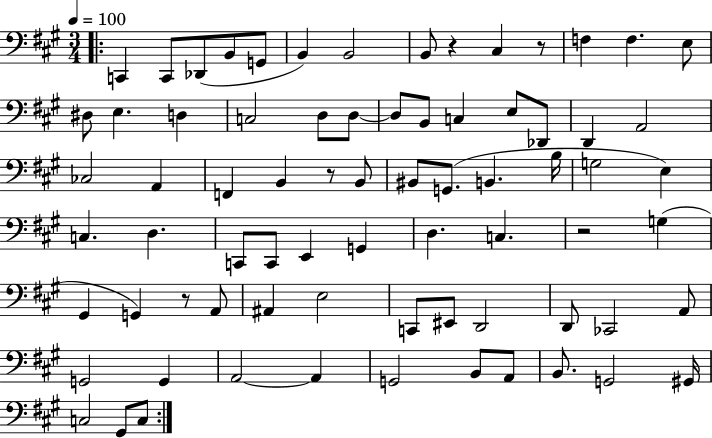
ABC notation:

X:1
T:
M:3/4
L:1/8
Q:1/4=100
K:A clef=bass
|: =C,,2 =C,, (_D,, B,, =G,, | B,,2) B,,4 | B,, z2 C,2 z | =F,2 =F,3 E, |
^D, E,3 =D,2 | =C,4 D, D,- | D, B,, =C,2 E, _D,, | D,,2 A,,4 |
_C,4 A,,2 | =F,,2 B,,2 z B,, | ^B,, (=G,,3/2 =B,,3 =B,/2 | =G,4 E,2) |
=C,3 D,3 | =C,, =C,, E,,2 =G,,2 | D,3 =C,3 | z4 (=G,2 |
G,,2 =G,,2) z A,, | ^A,,2 E,4 | =C,, ^E,, D,,4 | D,, _C,,4 A,, |
=G,,4 =G,,2 | A,,4- A,,2 | =G,,4 B,, A,, | B,,3/2 =G,,4 ^G,,/2 |
=C,4 G,, =C, :|